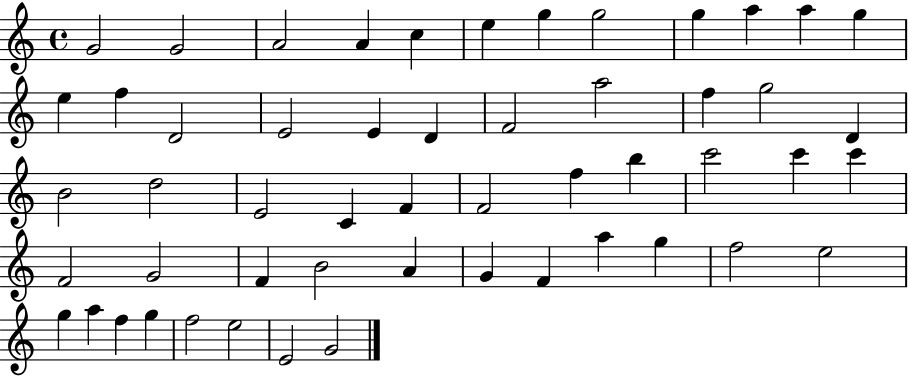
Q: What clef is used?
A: treble